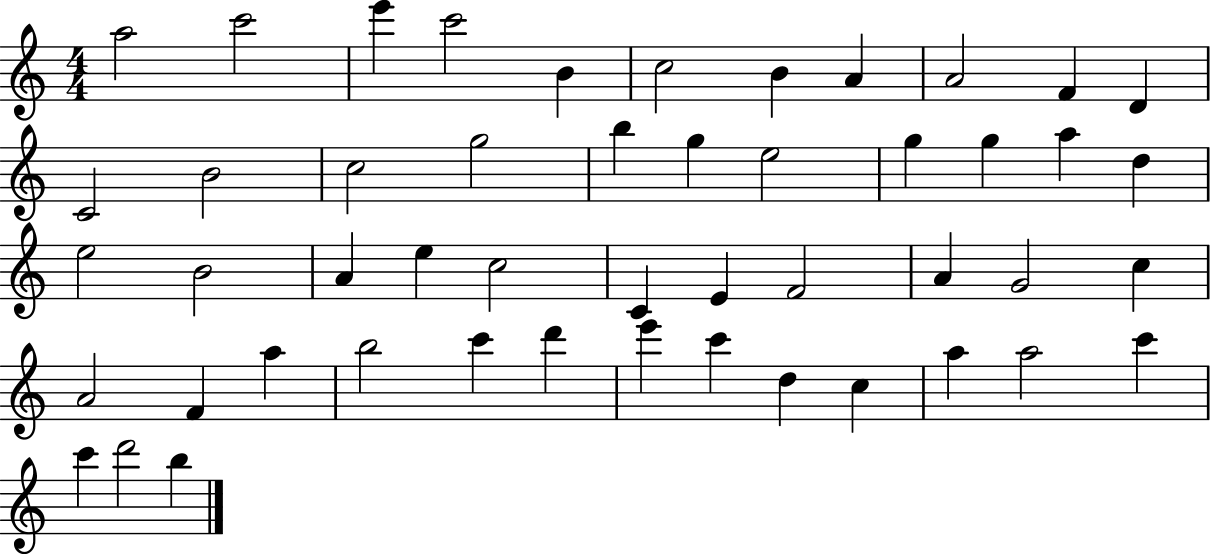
{
  \clef treble
  \numericTimeSignature
  \time 4/4
  \key c \major
  a''2 c'''2 | e'''4 c'''2 b'4 | c''2 b'4 a'4 | a'2 f'4 d'4 | \break c'2 b'2 | c''2 g''2 | b''4 g''4 e''2 | g''4 g''4 a''4 d''4 | \break e''2 b'2 | a'4 e''4 c''2 | c'4 e'4 f'2 | a'4 g'2 c''4 | \break a'2 f'4 a''4 | b''2 c'''4 d'''4 | e'''4 c'''4 d''4 c''4 | a''4 a''2 c'''4 | \break c'''4 d'''2 b''4 | \bar "|."
}